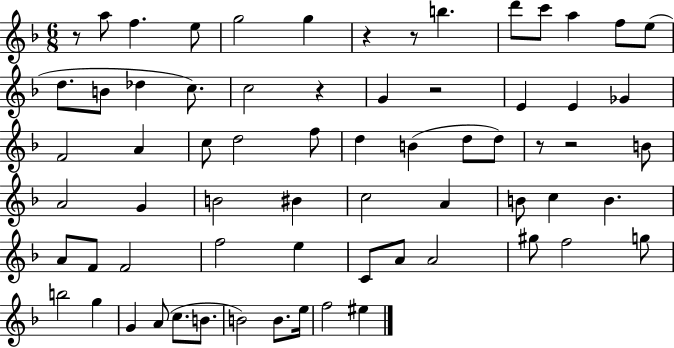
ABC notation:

X:1
T:
M:6/8
L:1/8
K:F
z a f3 e | g4 g2 | z2 z =b3 | d' c' a2 f (e |
d3/2 =B _d2 c3/2) | c4 z2 | G2 z4 | E2 E2 _G2 |
F4 A2 | c d4 f | d2 (=B2 d d) | z z4 =B |
A4 G2 | =B4 ^B2 | c4 A2 | =B c2 =B3 |
A F F4 | f4 e2 | C A A4 | ^g f4 =g |
=b4 g2 | G2 (A c3/2 =B3/2 | =B4) =B3/2 e/2 | f4 ^e2 |]